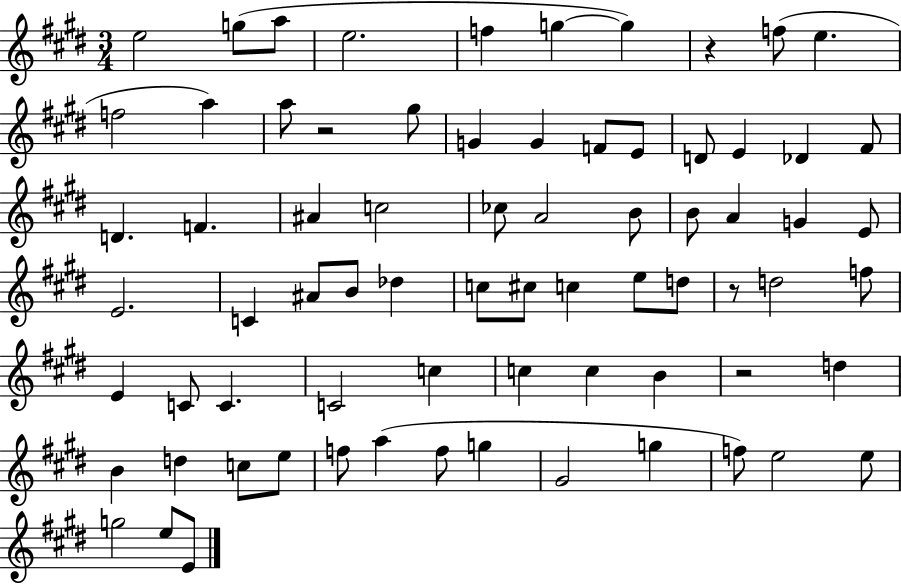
{
  \clef treble
  \numericTimeSignature
  \time 3/4
  \key e \major
  e''2 g''8( a''8 | e''2. | f''4 g''4~ g''4) | r4 f''8( e''4. | \break f''2 a''4) | a''8 r2 gis''8 | g'4 g'4 f'8 e'8 | d'8 e'4 des'4 fis'8 | \break d'4. f'4. | ais'4 c''2 | ces''8 a'2 b'8 | b'8 a'4 g'4 e'8 | \break e'2. | c'4 ais'8 b'8 des''4 | c''8 cis''8 c''4 e''8 d''8 | r8 d''2 f''8 | \break e'4 c'8 c'4. | c'2 c''4 | c''4 c''4 b'4 | r2 d''4 | \break b'4 d''4 c''8 e''8 | f''8 a''4( f''8 g''4 | gis'2 g''4 | f''8) e''2 e''8 | \break g''2 e''8 e'8 | \bar "|."
}